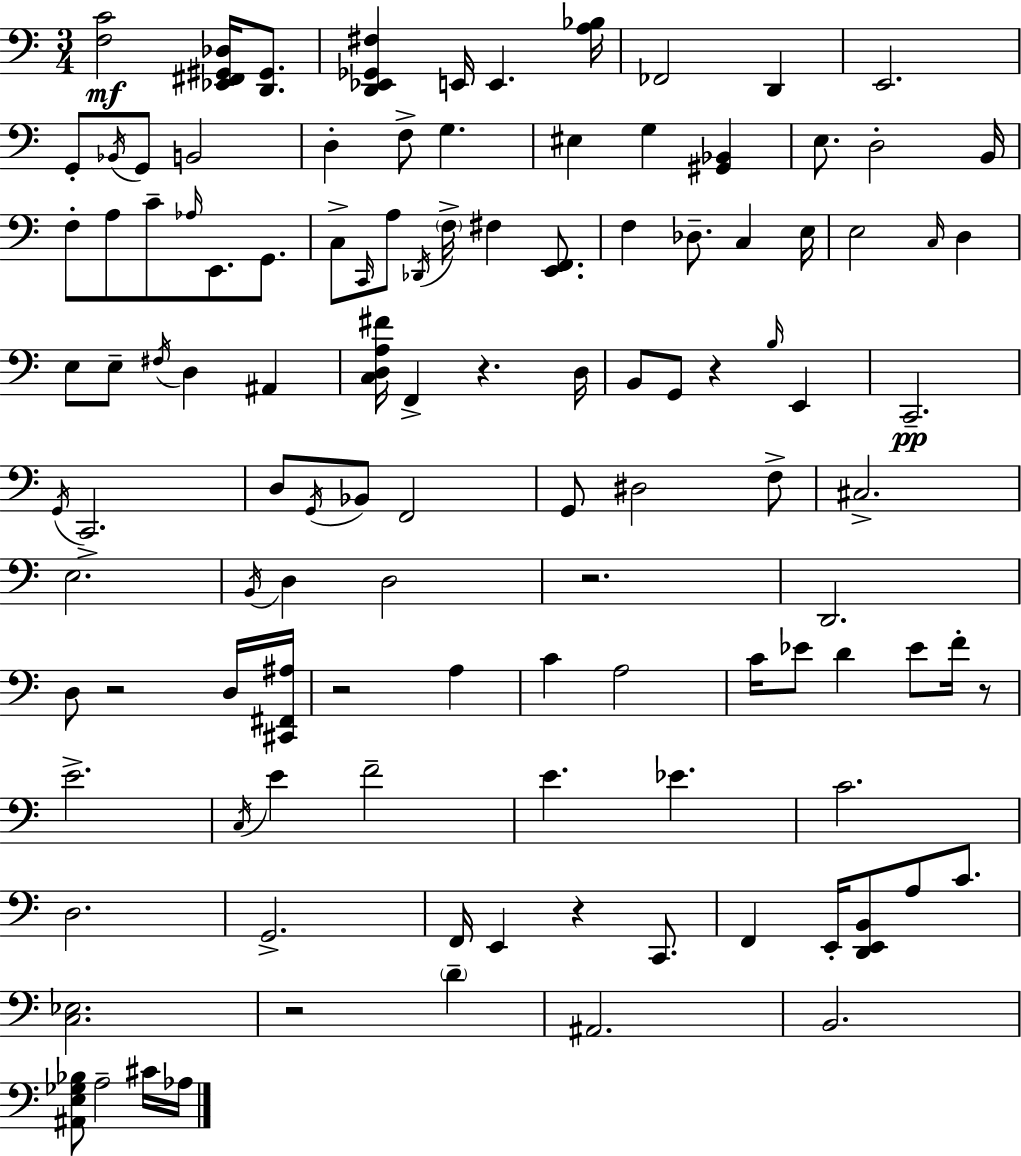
[F3,C4]/h [Eb2,F#2,G#2,Db3]/s [D2,G#2]/e. [D2,Eb2,Gb2,F#3]/q E2/s E2/q. [A3,Bb3]/s Fb2/h D2/q E2/h. G2/e {Bb2/s} G2/e B2/h D3/q F3/e G3/q. E#3/q G3/q [G#2,Bb2]/q E3/e. D3/h B2/s F3/e A3/e C4/e {Ab3/s} E2/e. G2/e. C3/e {C2/s} A3/e {Db2/s} F3/s F#3/q [E2,F2]/e. F3/q Db3/e. C3/q E3/s E3/h {C3/s} D3/q E3/e E3/e {F#3/s} D3/q A#2/q [C3,D3,A3,F#4]/s F2/q R/q. D3/s B2/e G2/e R/q {B3/s} E2/q C2/h. {G2/s} C2/h. D3/e {G2/s} Bb2/e F2/h G2/e D#3/h F3/e C#3/h. E3/h. {B2/s} D3/q D3/h R/h. D2/h. D3/e R/h D3/s [C#2,F#2,A#3]/s R/h A3/q C4/q A3/h C4/s Eb4/e D4/q Eb4/e F4/s R/e E4/h. {C3/s} E4/q F4/h E4/q. Eb4/q. C4/h. D3/h. G2/h. F2/s E2/q R/q C2/e. F2/q E2/s [D2,E2,B2]/e A3/e C4/e. [C3,Eb3]/h. R/h D4/q A#2/h. B2/h. [A#2,E3,Gb3,Bb3]/e A3/h C#4/s Ab3/s